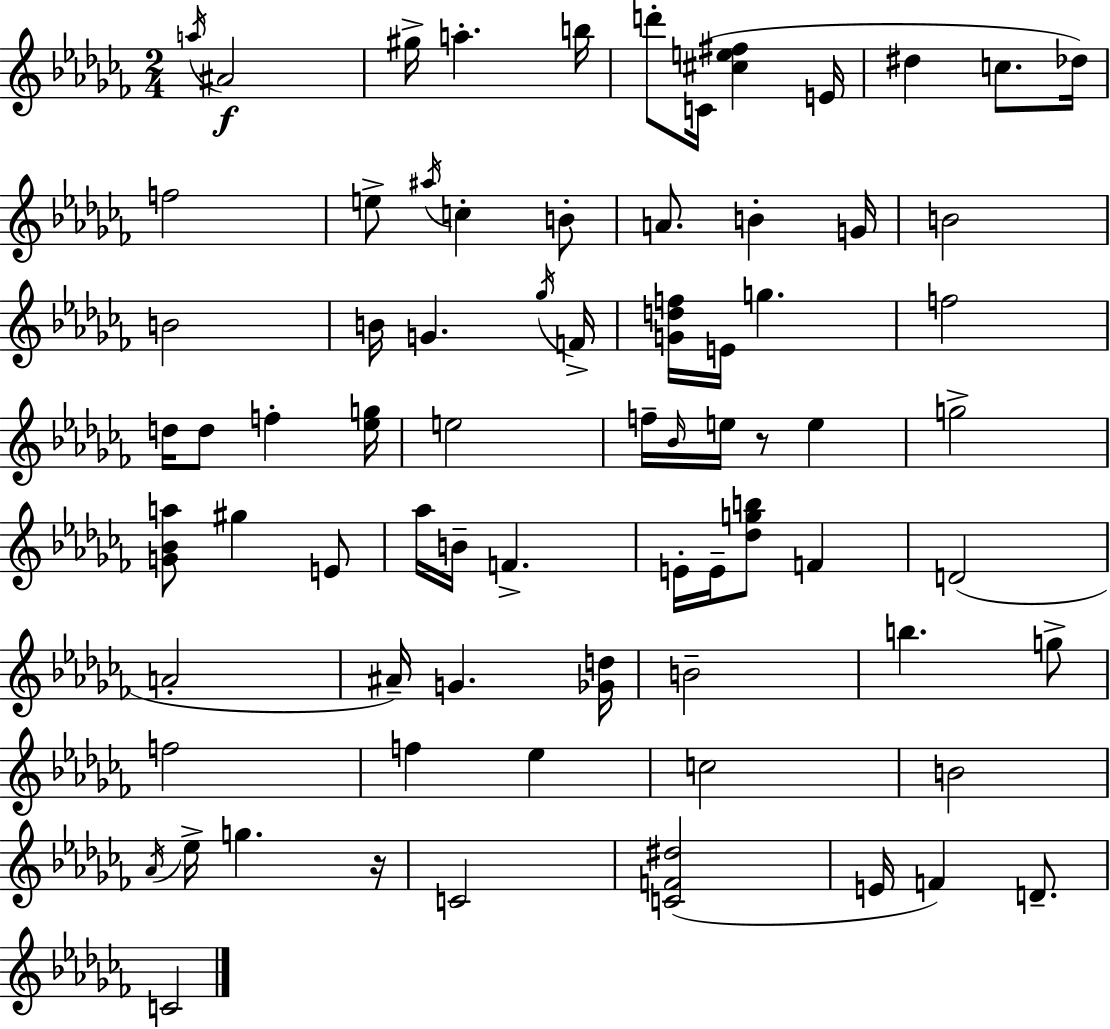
{
  \clef treble
  \numericTimeSignature
  \time 2/4
  \key aes \minor
  \acciaccatura { a''16 }\f ais'2 | gis''16-> a''4.-. b''16 | d'''8-. c'16( <cis'' e'' fis''>4 e'16 | dis''4 c''8. des''16) | \break f''2 | e''8-> \acciaccatura { ais''16 } c''4-. b'8-. | a'8. b'4-. g'16 | b'2 | \break b'2 | b'16 g'4. \acciaccatura { ges''16 } f'16-> | <g' d'' f''>16 e'16 g''4. | f''2 | \break d''16 d''8 f''4-. <ees'' g''>16 | e''2 | f''16-- \grace { bes'16 } e''16 r8 e''4 | g''2-> | \break <g' bes' a''>8 gis''4 e'8 | aes''16 b'16-- f'4.-> | e'16-. e'16-- <des'' g'' b''>8 f'4 | d'2( | \break a'2-. | ais'16--) g'4. <ges' d''>16 | b'2-- | b''4. g''8-> | \break f''2 | f''4 ees''4 | c''2 | b'2 | \break \acciaccatura { aes'16 } ees''16-> g''4. r16 | c'2 | <c' f' dis''>2( | e'16 f'4) d'8.-- | \break c'2 | \bar "|."
}